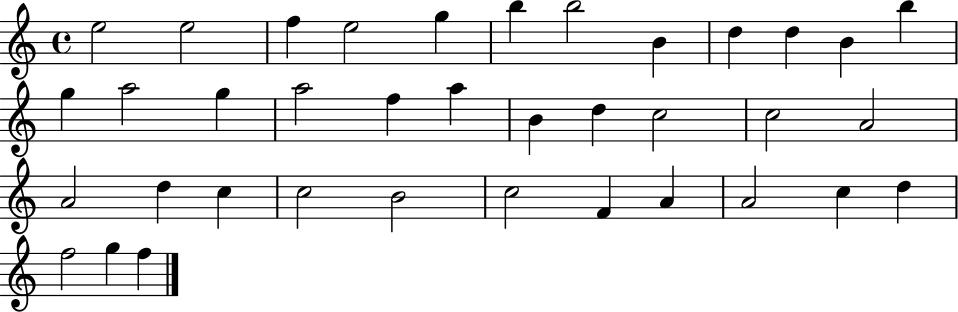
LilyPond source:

{
  \clef treble
  \time 4/4
  \defaultTimeSignature
  \key c \major
  e''2 e''2 | f''4 e''2 g''4 | b''4 b''2 b'4 | d''4 d''4 b'4 b''4 | \break g''4 a''2 g''4 | a''2 f''4 a''4 | b'4 d''4 c''2 | c''2 a'2 | \break a'2 d''4 c''4 | c''2 b'2 | c''2 f'4 a'4 | a'2 c''4 d''4 | \break f''2 g''4 f''4 | \bar "|."
}